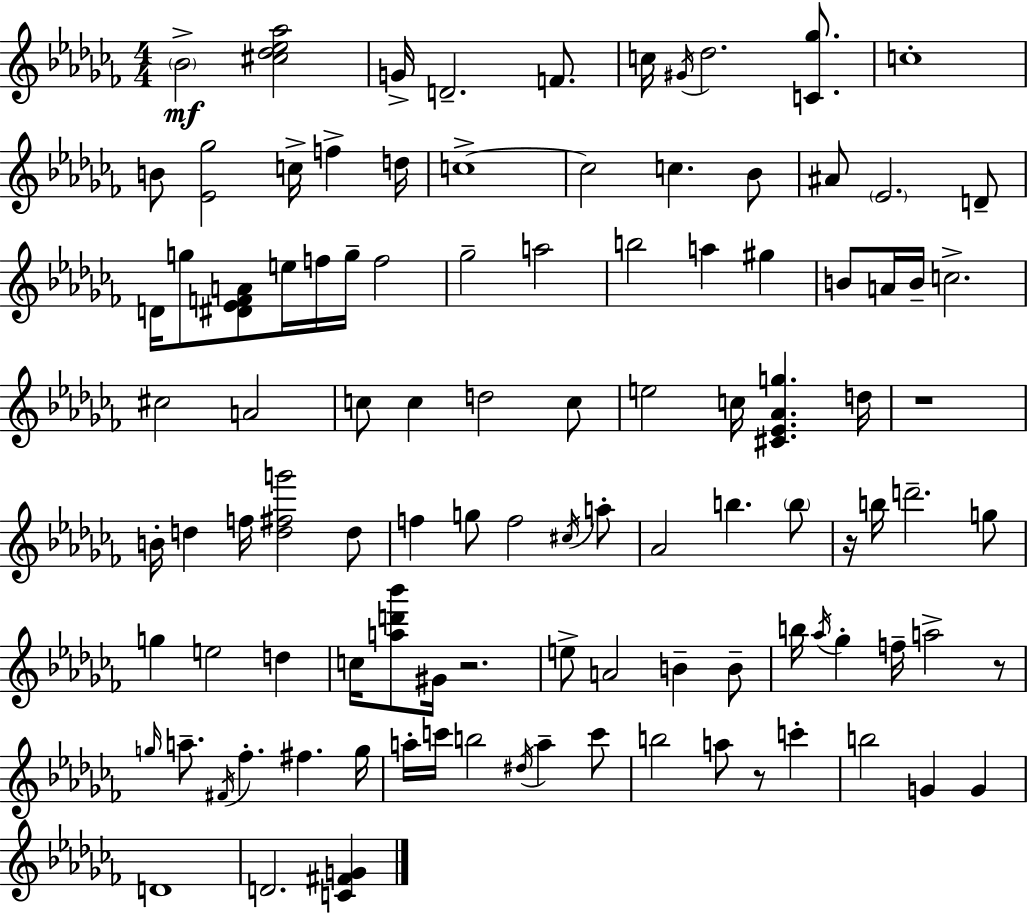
X:1
T:
M:4/4
L:1/8
K:Abm
!mf!!accent!B4 [^cdea]4 | !accent!=G/2 !tenuto!=D6 =F3/2 | =c/2 {/^G/2} d6 [=C_g]3/2 | .=c8 |
=B [Eg]4 !accent!=c/2 !accent!=f2 =d/2 | !accent!=c8- | =c4 =c3 B | ^A E6 !tenuto!=D |
=D/2 =g [^DE=F=A] =e/2 =f/2 !tenuto!=g/2 =f4 | !tenuto!g4 =a4 | =b4 =a2 ^g2 | =B =A/2 !tenuto!=B/2 !accent!=c6 |
^c4 =A4 | =c =c2 =d4 =c | =e4 =c/2 [^C_EA=g]3 =d/2 | z8 |
.=B/2 =d2 =f/2 [=d^f=g']4 =d | =f2 =g =f4 {/^c/2} .=a | A4 =b3 =b | z/2 =b/2 !tenuto!=d'6 =g |
=g2 =e4 =d2 | =c/2 [=a=d'b'] ^G/2 z6 | !accent!=e =A4 !tenuto!=B2 !tenuto!=B | =b/2 {/a/2} .g2 !tenuto!=f/2 !accent!=a4 z |
{=g/2} !tenuto!=a3/2 {/^F/2} ._f3 ^f3 =g/2 | .=a/2 =c'/2 =b4 {/^d/2} !tenuto!=a2 =c' | =b4 =a z .=c'2 | =b4 =G2 =G2 |
=D8 | =D6 [=C^F=G]2 |]